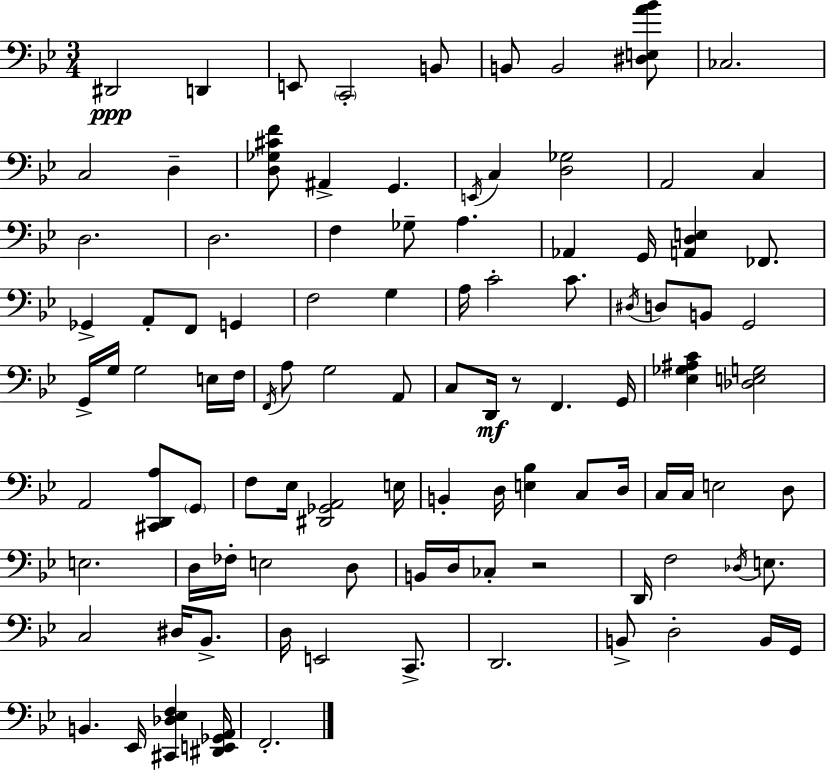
{
  \clef bass
  \numericTimeSignature
  \time 3/4
  \key bes \major
  dis,2\ppp d,4 | e,8 \parenthesize c,2-. b,8 | b,8 b,2 <dis e a' bes'>8 | ces2. | \break c2 d4-- | <d ges cis' f'>8 ais,4-> g,4. | \acciaccatura { e,16 } c4 <d ges>2 | a,2 c4 | \break d2. | d2. | f4 ges8-- a4. | aes,4 g,16 <a, d e>4 fes,8. | \break ges,4-> a,8-. f,8 g,4 | f2 g4 | a16 c'2-. c'8. | \acciaccatura { dis16 } d8 b,8 g,2 | \break g,16-> g16 g2 e16 f16 | \acciaccatura { f,16 } a8 g2 a,8 | c8 d,16\mf r8 f,4. g,16 | <ees ges ais c'>4 <des e g>2 | \break a,2 <cis, d, a>8 \parenthesize g,8 | f8 ees16 <dis, ges, a,>2 e16 | b,4-. d16 <e bes>4 c8 d16 | c16 c16 e2 d8 | \break e2. | d16 fes16-. e2 d8 | b,16 d16 ces8-. r2 | d,16 f2 \acciaccatura { des16 } e8. | \break c2 dis16 bes,8.-> | d16 e,2 c,8.-> | d,2. | b,8-> d2-. b,16 g,16 | \break b,4. ees,16 <cis, des ees f>4 <dis, e, ges, a,>16 | f,2.-. | \bar "|."
}